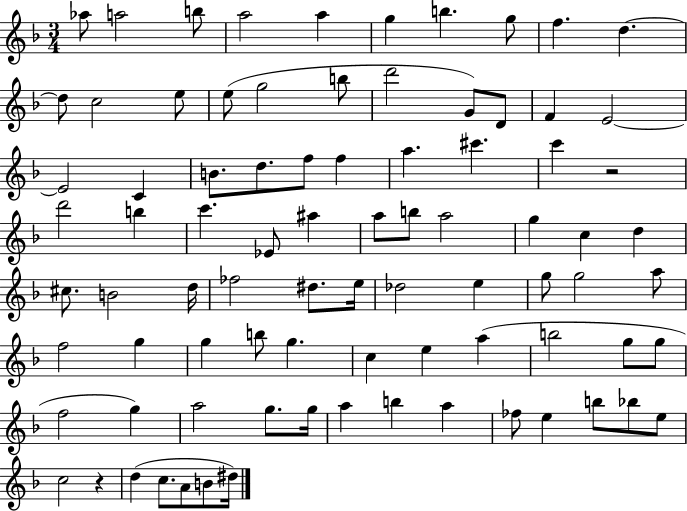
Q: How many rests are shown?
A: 2